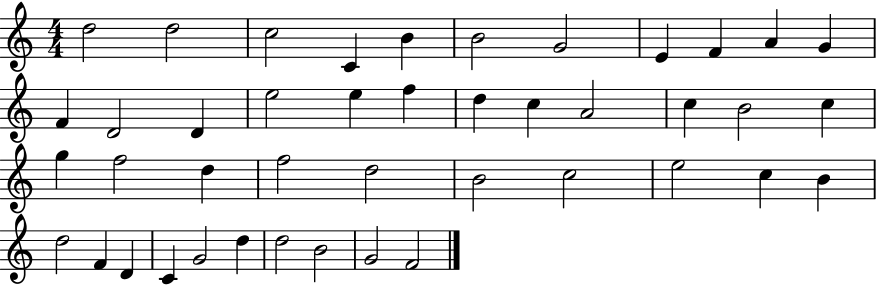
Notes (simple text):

D5/h D5/h C5/h C4/q B4/q B4/h G4/h E4/q F4/q A4/q G4/q F4/q D4/h D4/q E5/h E5/q F5/q D5/q C5/q A4/h C5/q B4/h C5/q G5/q F5/h D5/q F5/h D5/h B4/h C5/h E5/h C5/q B4/q D5/h F4/q D4/q C4/q G4/h D5/q D5/h B4/h G4/h F4/h